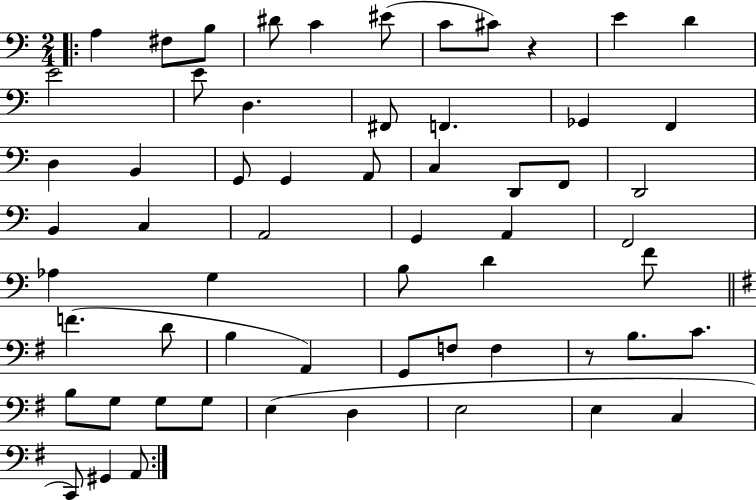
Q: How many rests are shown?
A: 2